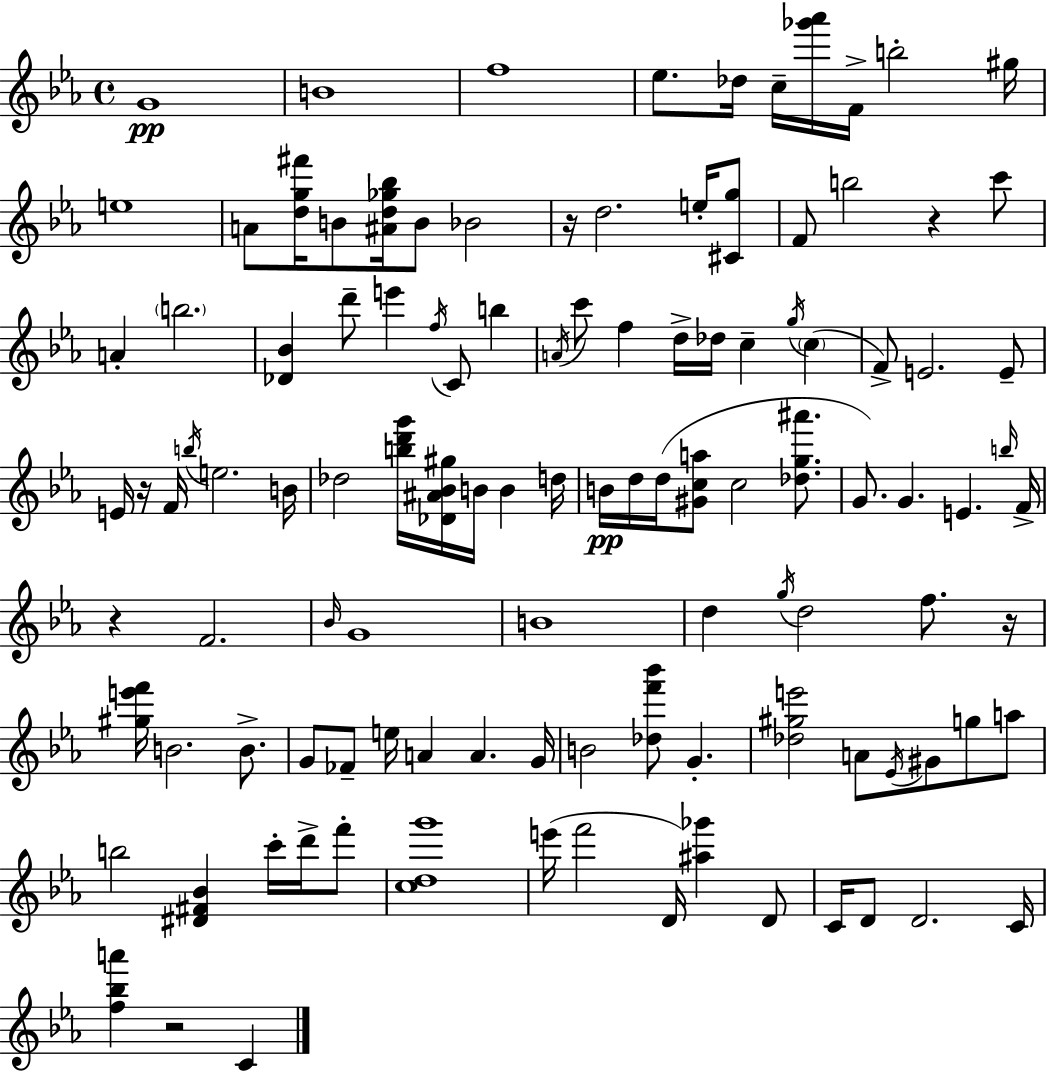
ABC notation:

X:1
T:
M:C
L:1/8
K:Cm
!pp!G8 | =B8 | f8 | e3/2 _d/2 !tenuto!c/2 [_g'a']/2 !accent!F/2 .=b4 ^g/2 |
=e8 | =A [dg^f']/2 =B [^Ad_g_b]/2 =B _B4 | z/2 d6 .=e/2 [^Cg] | F =b4 z2 c' |
.=A2 =b6 | [_DB]2 !tenuto!=d' =e'2 {/f/2} C =b2 | {/=A/2} c' f2 !accent!d/2 _d/2 !tenuto!c2 {/g/2} (c2 | !accent!F) =E6 !tenuto!=E |
=E/2 z/2 F/2 {/=b/2} =e6 =B/2 | _d4 [=b=d'g']/2 [_D^A_B^g]/2 =B/2 =B2 =d/2 | !pp!=B/2 d/2 (d/2 [^Gc=a] c4 [_d=g^a']3/2 | G3/2) G3 =E3 {=b/2} !accent!F/2 |
z2 F6 | {B/2} G8 | =B8 | d2 {/g/2} d4 f3/2 z/2 |
[^g=e'f']/2 =B6 !accent!=B3/2 | G !tenuto!_F =e/2 =A2 =A3 G/2 | =B4 [_df'_b'] .G3 | [_d^g=e']4 =A {/_E/2} ^G =g =a |
=b4 [^D^F_B]2 .c'/2 !accent!=d'/2 .=f' | [cdg']8 | (=e'/2 f'4 D/2) [^a_g']2 D | C/2 D D6 C/2 |
[fb=a']2 z4 C2 |]